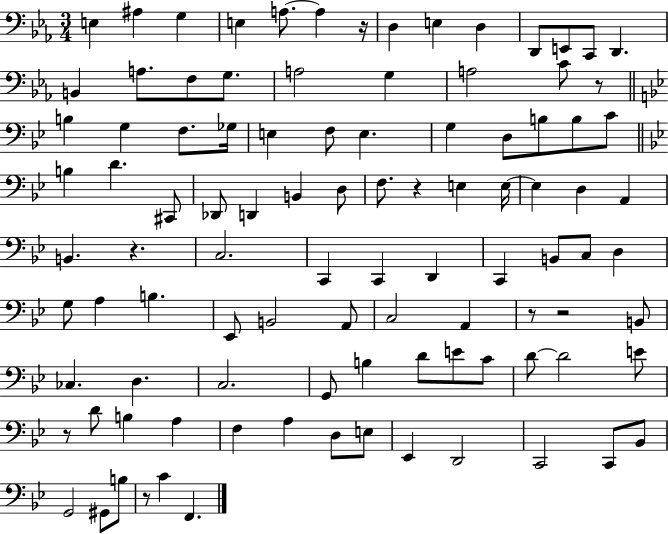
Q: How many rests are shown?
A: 8